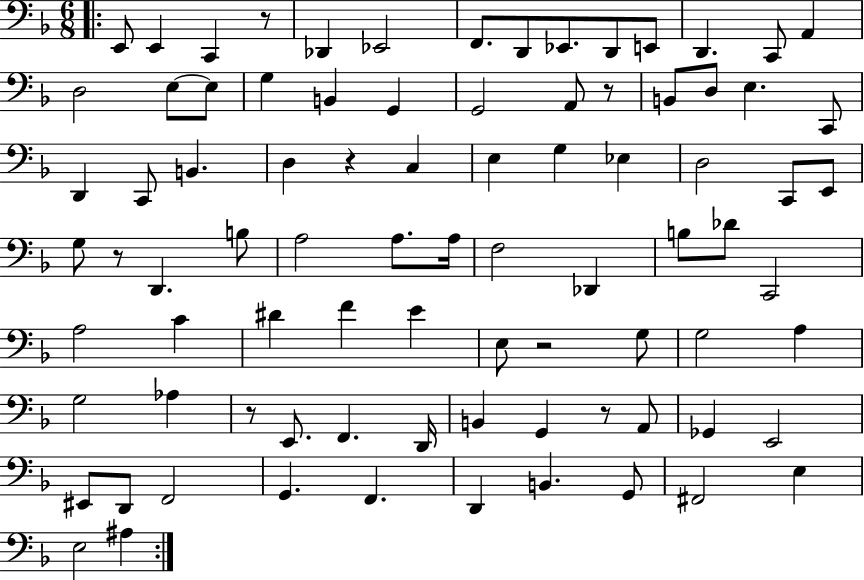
X:1
T:
M:6/8
L:1/8
K:F clef=bass
|: E,, E,,2 C,,2 z | _D,,2 _E,,4 | F,,3/2 D,, _E,,3/2 D,, =E,, | D,,3 C,, A,,2 |
D,4 E,- E, | G,2 =B,,2 G,,2 | G,,4 A,, z | =B,, D, E,3 C,, |
D,,2 C,, =B,,3 | D,2 z2 C,2 | E,2 G,2 _E,2 | D,4 C,, E,, |
G, z D,,3 =B, | A,4 A,3/2 A,/2 | F,4 _D,,2 | =B, _D C,,4 |
A,4 C2 | ^D2 F2 E2 | E, z4 G, | G,4 A,2 |
G,4 _A,2 | z E,,3/2 F,,3 D,,/2 | =B,,2 G,,2 z A,, | _G,,2 E,,4 |
^E,, D,, F,,4 | G,,3 F,,3 | D,,2 =B,,3 G,, | ^F,,4 E,2 |
E,4 ^A,2 :|